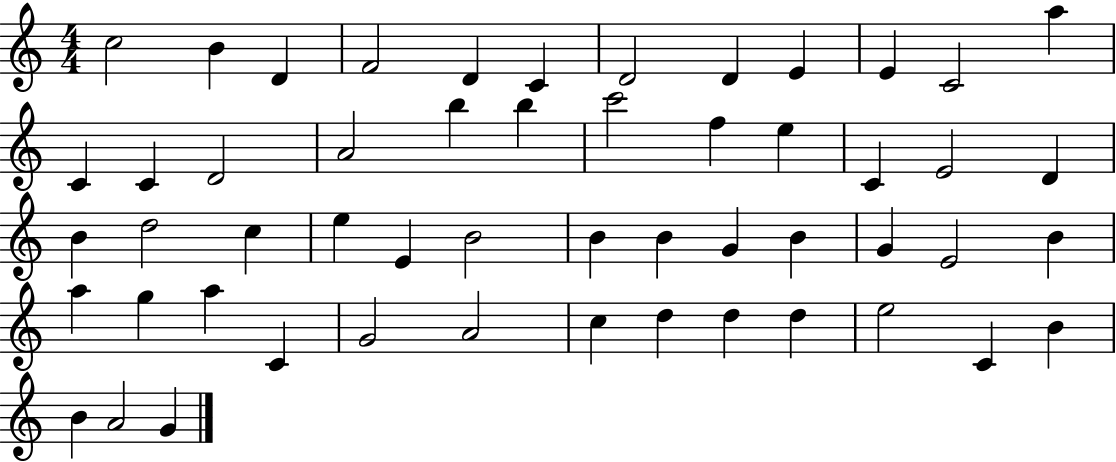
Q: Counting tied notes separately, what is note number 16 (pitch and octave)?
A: A4